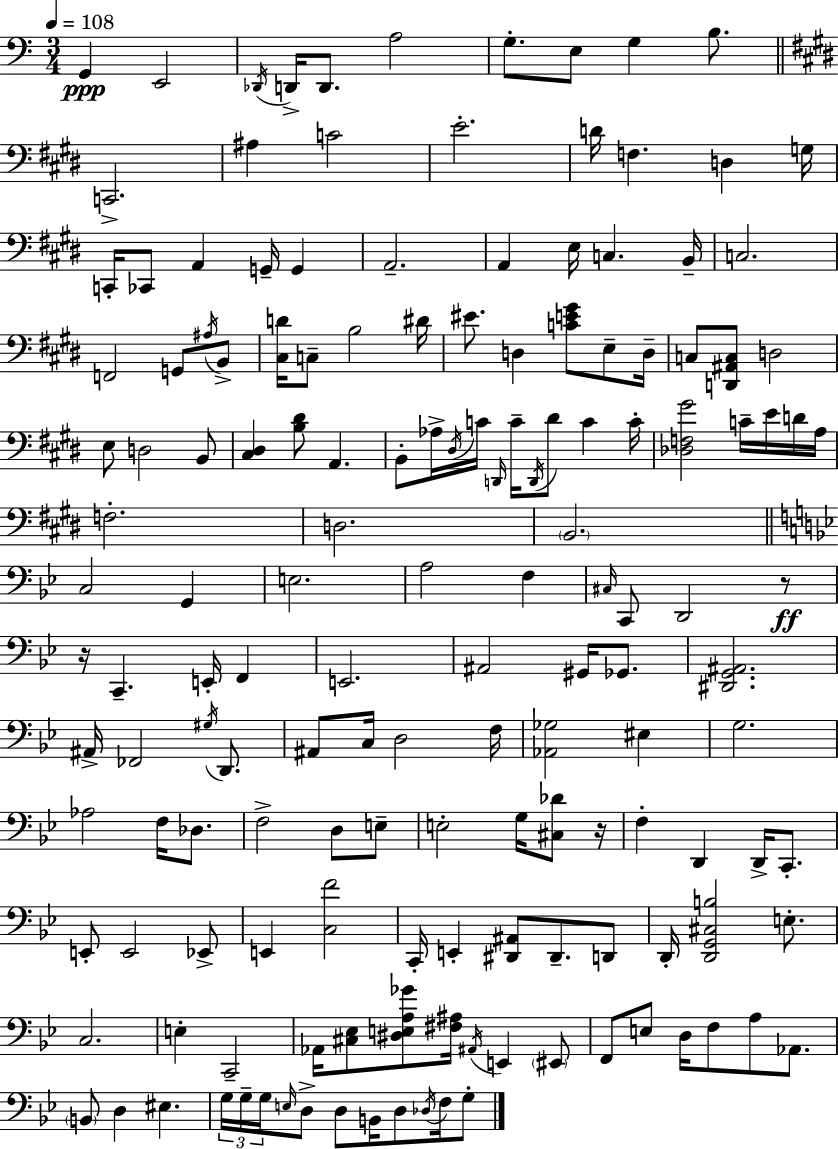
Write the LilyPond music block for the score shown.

{
  \clef bass
  \numericTimeSignature
  \time 3/4
  \key c \major
  \tempo 4 = 108
  g,4\ppp e,2 | \acciaccatura { des,16 } d,16-> d,8. a2 | g8.-. e8 g4 b8. | \bar "||" \break \key e \major c,2.-> | ais4 c'2 | e'2.-. | d'16 f4. d4 g16 | \break c,16-. ces,8 a,4 g,16-- g,4 | a,2.-- | a,4 e16 c4. b,16-- | c2. | \break f,2 g,8 \acciaccatura { ais16 } b,8-> | <cis d'>16 c8-- b2 dis'16 | eis'8. d4 <c' e' gis'>8 e8-- d16-- | c8 <d, ais, c>8 d2 | \break e8 d2 b,8 | <cis dis>4 <b dis'>8 a,4. | b,8-. aes16-> \acciaccatura { dis16 } c'16 \grace { d,16 } c'16-- \acciaccatura { d,16 } dis'8 c'4 c'16-. | <des f gis'>2 c'16-- e'16 d'16 a16 | \break f2.-. | d2. | \parenthesize b,2. | \bar "||" \break \key g \minor c2 g,4 | e2. | a2 f4 | \grace { cis16 } c,8 d,2 r8\ff | \break r16 c,4.-- e,16-. f,4 | e,2. | ais,2 gis,16 ges,8. | <dis, g, ais,>2. | \break ais,16-> fes,2 \acciaccatura { gis16 } d,8. | ais,8 c16 d2 f16 | <aes, ges>2 eis4 | g2. | \break aes2 f16 des8. | f2-> d8 e8-- | e2-. g16 <cis des'>8 r16 | f4-. d,4 d,16-> c,8.-. | \break e,8-. e,2 ees,8-> | e,4 <c f'>2 | c,16-. e,4-. <dis, ais,>8 dis,8.-- d,8 | d,16-. <d, g, cis b>2 e8.-. | \break c2. | e4-. c,2-- | aes,16 <cis ees>8 <dis e a ges'>8 <fis ais>16 \acciaccatura { ais,16 } e,4 \parenthesize eis,8 | f,8 e8 d16 f8 a8 aes,8. | \break \parenthesize b,8 d4 eis4. | \tuplet 3/2 { g16 g16-- g16 } \grace { e16 } d8-> d8 b,16 d8 \acciaccatura { des16 } f16 g8-. | \bar "|."
}